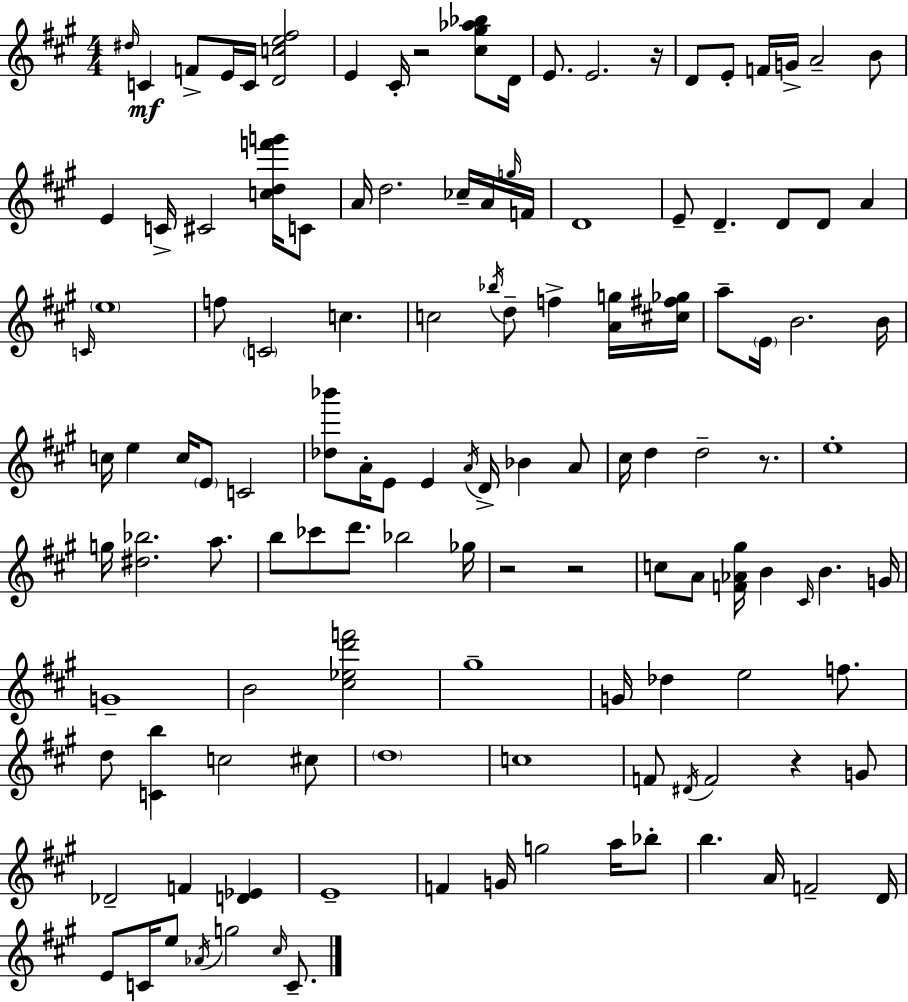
{D#5/s} C4/q F4/e E4/s C4/s [D4,C5,E5,F#5]/h E4/q C#4/s R/h [C#5,G#5,Ab5,Bb5]/e D4/s E4/e. E4/h. R/s D4/e E4/e F4/s G4/s A4/h B4/e E4/q C4/s C#4/h [C5,D5,F6,G6]/s C4/e A4/s D5/h. Cb5/s A4/s {G5/s} F4/s D4/w E4/e D4/q. D4/e D4/e A4/q {C4/s} E5/w F5/e C4/h C5/q. C5/h {Bb5/s} D5/e F5/q [A4,G5]/s [C#5,F#5,Gb5]/s A5/e E4/s B4/h. B4/s C5/s E5/q C5/s E4/e C4/h [Db5,Bb6]/e A4/s E4/e E4/q {A4/s} D4/s Bb4/q A4/e C#5/s D5/q D5/h R/e. E5/w G5/s [D#5,Bb5]/h. A5/e. B5/e Cb6/e D6/e. Bb5/h Gb5/s R/h R/h C5/e A4/e [F4,Ab4,G#5]/s B4/q {C#4/s} B4/q. G4/s G4/w B4/h [C#5,Eb5,D6,F6]/h G#5/w G4/s Db5/q E5/h F5/e. D5/e [C4,B5]/q C5/h C#5/e D5/w C5/w F4/e {D#4/s} F4/h R/q G4/e Db4/h F4/q [D4,Eb4]/q E4/w F4/q G4/s G5/h A5/s Bb5/e B5/q. A4/s F4/h D4/s E4/e C4/s E5/e {Ab4/s} G5/h {C#5/s} C4/e.